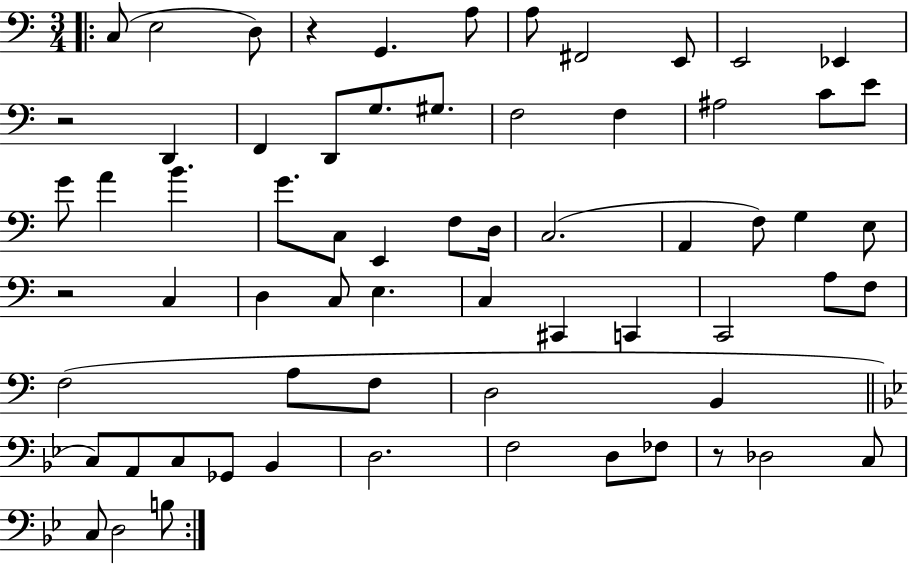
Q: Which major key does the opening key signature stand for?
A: C major